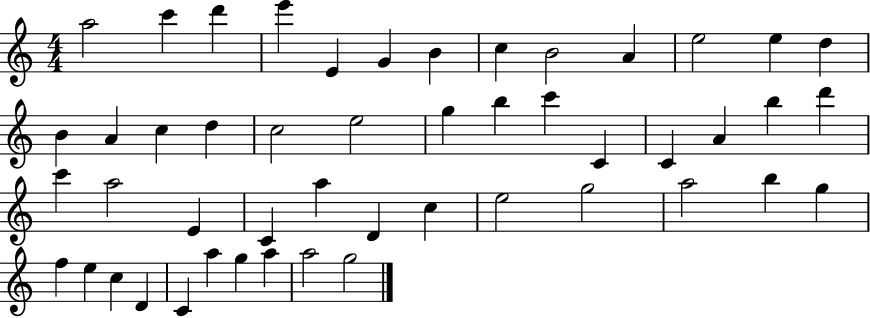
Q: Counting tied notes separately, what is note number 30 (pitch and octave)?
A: E4